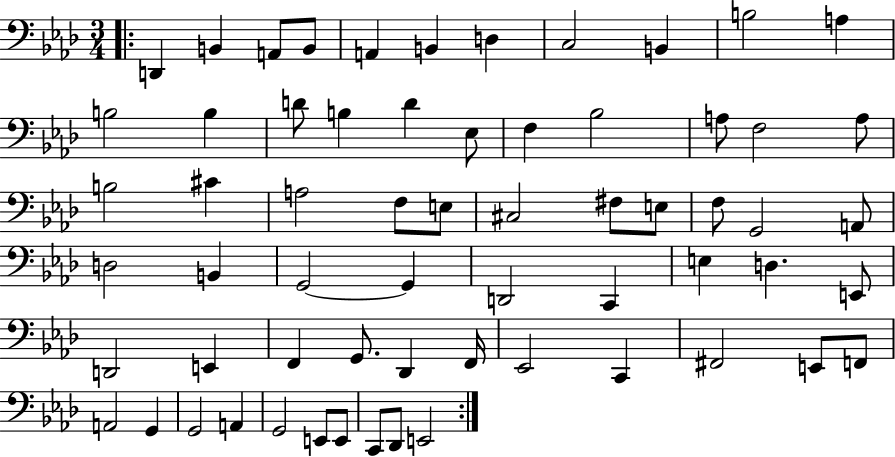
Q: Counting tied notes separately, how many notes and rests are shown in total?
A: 63